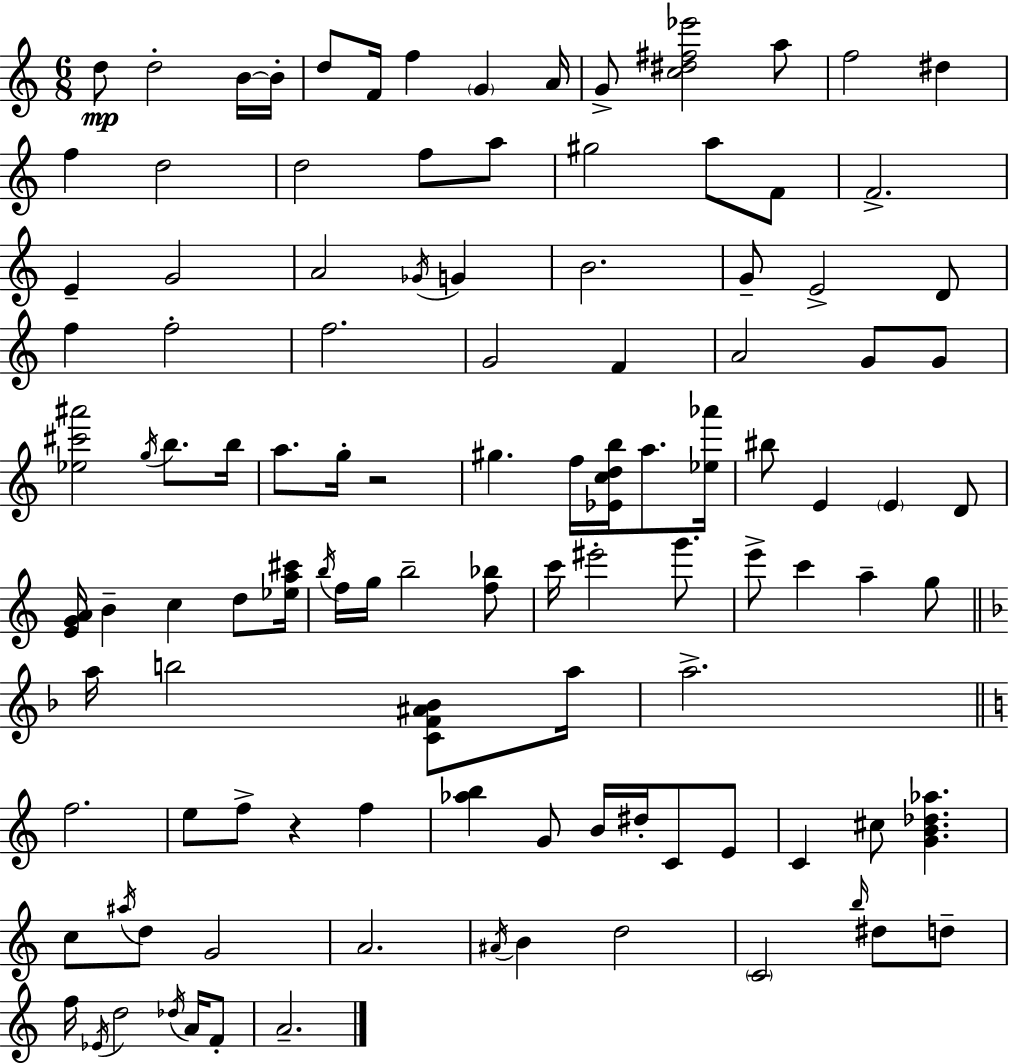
D5/e D5/h B4/s B4/s D5/e F4/s F5/q G4/q A4/s G4/e [C5,D#5,F#5,Eb6]/h A5/e F5/h D#5/q F5/q D5/h D5/h F5/e A5/e G#5/h A5/e F4/e F4/h. E4/q G4/h A4/h {Gb4/s} G4/q B4/h. G4/e E4/h D4/e F5/q F5/h F5/h. G4/h F4/q A4/h G4/e G4/e [Eb5,C#6,A#6]/h {G5/s} B5/e. B5/s A5/e. G5/s R/h G#5/q. F5/s [Eb4,C5,D5,B5]/s A5/e. [Eb5,Ab6]/s B#5/e E4/q E4/q D4/e [E4,G4,A4]/s B4/q C5/q D5/e [Eb5,A5,C#6]/s {B5/s} F5/s G5/s B5/h [F5,Bb5]/e C6/s E#6/h G6/e. E6/e C6/q A5/q G5/e A5/s B5/h [C4,F4,A#4,Bb4]/e A5/s A5/h. F5/h. E5/e F5/e R/q F5/q [Ab5,B5]/q G4/e B4/s D#5/s C4/e E4/e C4/q C#5/e [G4,B4,Db5,Ab5]/q. C5/e {A#5/s} D5/e G4/h A4/h. {A#4/s} B4/q D5/h C4/h {B5/s} D#5/e D5/e F5/s {Eb4/s} D5/h {Db5/s} A4/s F4/e A4/h.